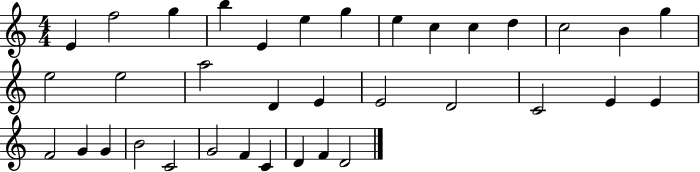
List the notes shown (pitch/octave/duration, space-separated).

E4/q F5/h G5/q B5/q E4/q E5/q G5/q E5/q C5/q C5/q D5/q C5/h B4/q G5/q E5/h E5/h A5/h D4/q E4/q E4/h D4/h C4/h E4/q E4/q F4/h G4/q G4/q B4/h C4/h G4/h F4/q C4/q D4/q F4/q D4/h